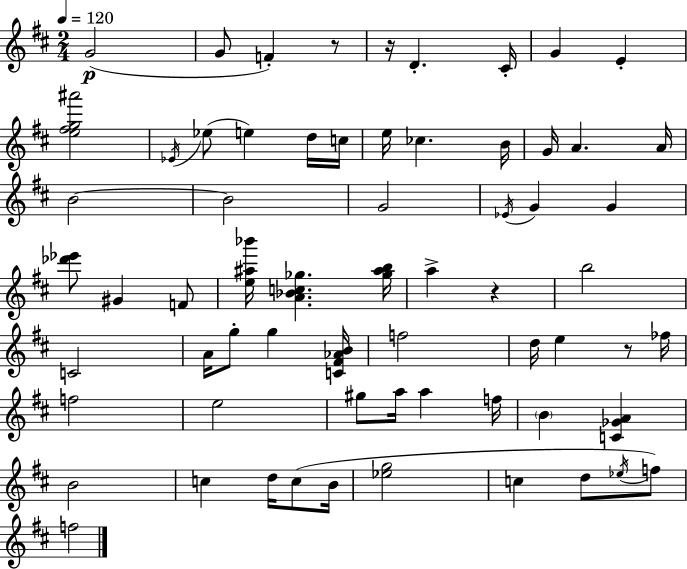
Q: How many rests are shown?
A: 4